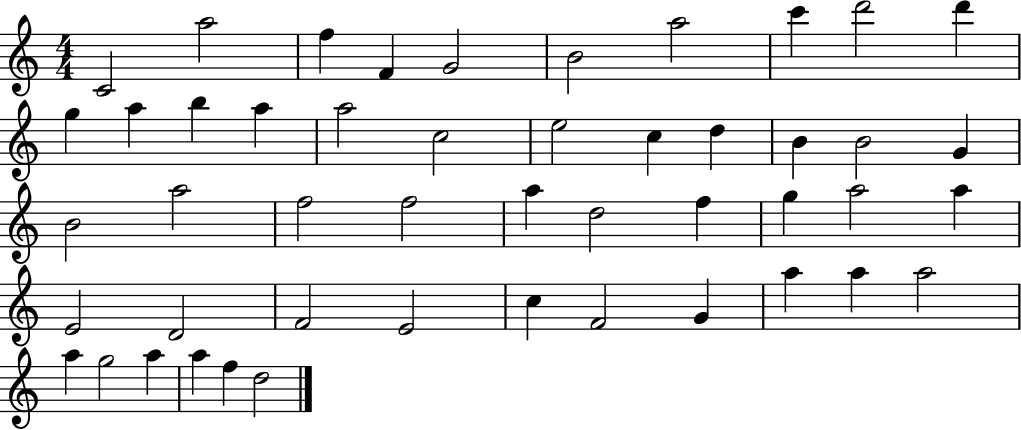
X:1
T:
M:4/4
L:1/8
K:C
C4 a4 | f2 F2 G4 | B4 a4 | c'2 d'4 d'2 |
g2 a2 b2 a2 | a4 c4 | e4 c2 d2 | B2 B4 G2 |
B4 a4 | f4 f4 | a2 d4 f2 | g2 a4 a2 |
E4 D4 | F4 E4 | c2 F4 G2 | a2 a2 a4 |
a2 g4 a2 | a2 f2 d4 |]